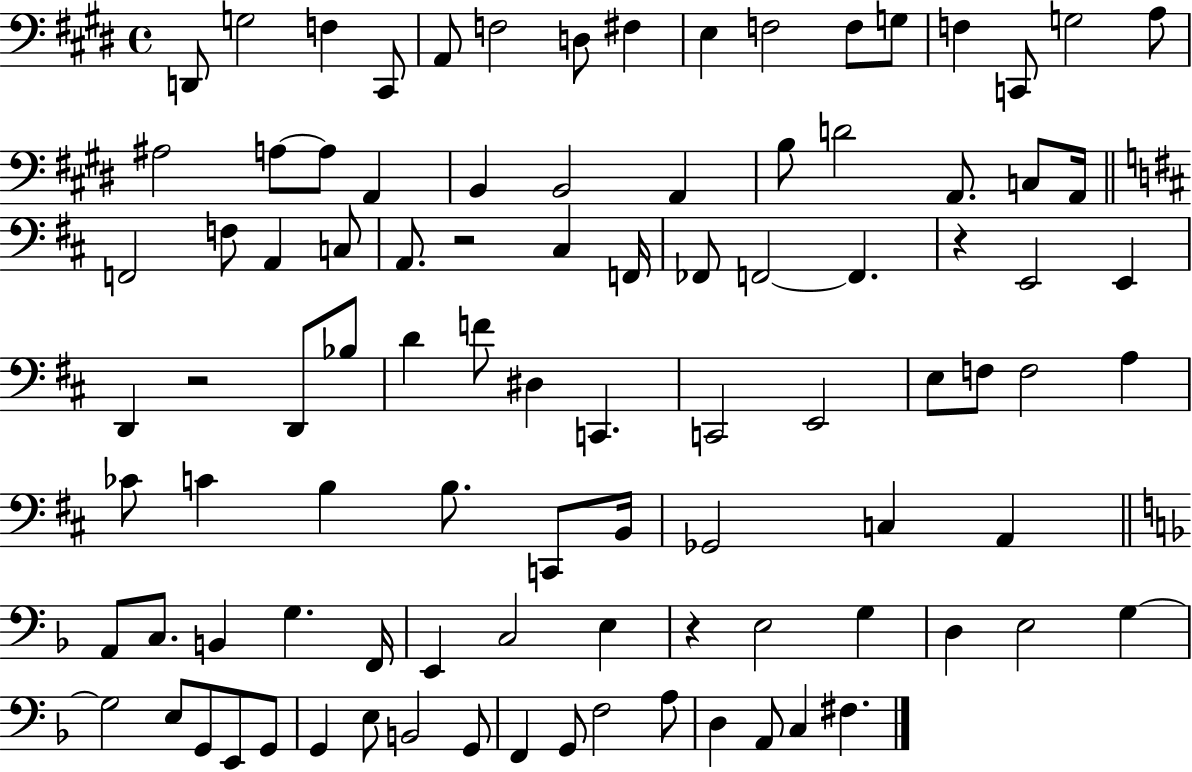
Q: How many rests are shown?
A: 4